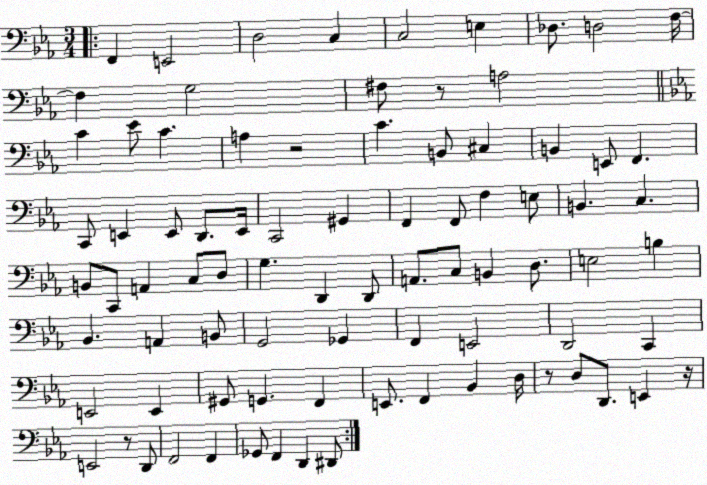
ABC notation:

X:1
T:
M:3/4
L:1/8
K:Eb clef=bass
|: F,,2 =E,,4 | D,4 C,2 | C,4 =E,2 | _D,3/2 =D,4 F,/2- |
F,2 G,4 | ^F, z =A,4 ||
K:Eb clef=bass
C2 E C3 | =A,2 z4 | C3 =B,, ^C,2 | =B,,2 =E,, F,,3 |
C,, =E,,2 =E,, D,,3/2 =E,,/2 | C,,4 ^G,,2 | F,,2 F,, F,2 =E, | =B,,3 C,3 |
=B,, C,, =A,,2 C, D, | G,3 D,,2 D,, | =A,,3/2 C, =B,,2 D,3/2 | =E,4 =B,2 |
B,,3 =A,,2 =B,, | G,,4 _G,,2 | F,,2 =E,,4 | D,,4 C,,2 |
=E,,4 =E,,2 | ^G,, =G,,3 F,,2 | =E,,3/2 F,,2 B,,2 D,/2 | z D, D,,3/2 =E,,2 z/2 |
=E,,4 z D,, | F,,4 F,,2 | _G,, F,,2 D,,2 ^D,, :|